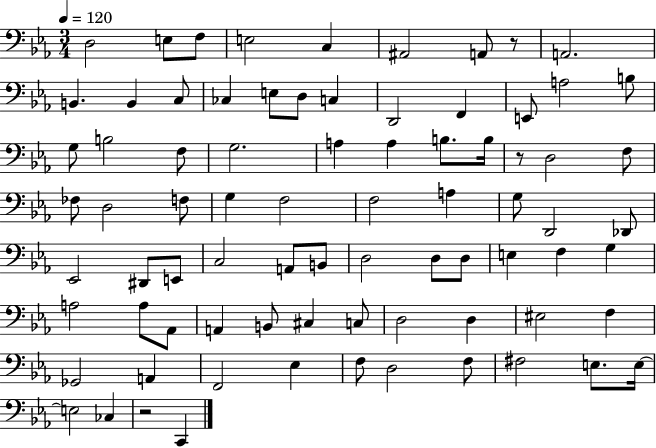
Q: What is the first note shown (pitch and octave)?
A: D3